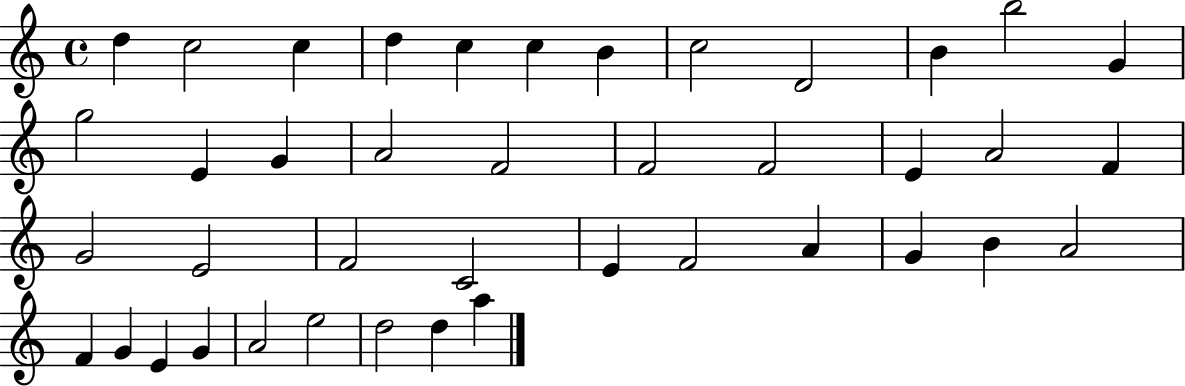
D5/q C5/h C5/q D5/q C5/q C5/q B4/q C5/h D4/h B4/q B5/h G4/q G5/h E4/q G4/q A4/h F4/h F4/h F4/h E4/q A4/h F4/q G4/h E4/h F4/h C4/h E4/q F4/h A4/q G4/q B4/q A4/h F4/q G4/q E4/q G4/q A4/h E5/h D5/h D5/q A5/q